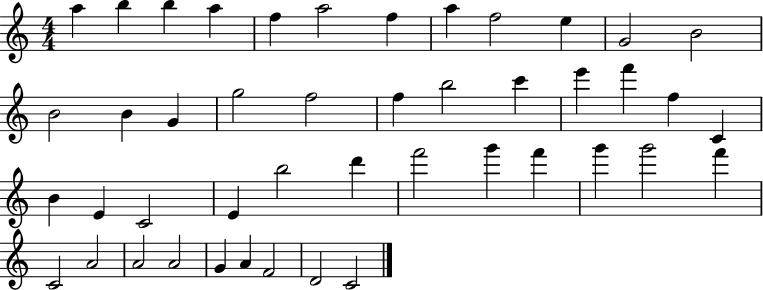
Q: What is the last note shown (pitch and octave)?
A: C4